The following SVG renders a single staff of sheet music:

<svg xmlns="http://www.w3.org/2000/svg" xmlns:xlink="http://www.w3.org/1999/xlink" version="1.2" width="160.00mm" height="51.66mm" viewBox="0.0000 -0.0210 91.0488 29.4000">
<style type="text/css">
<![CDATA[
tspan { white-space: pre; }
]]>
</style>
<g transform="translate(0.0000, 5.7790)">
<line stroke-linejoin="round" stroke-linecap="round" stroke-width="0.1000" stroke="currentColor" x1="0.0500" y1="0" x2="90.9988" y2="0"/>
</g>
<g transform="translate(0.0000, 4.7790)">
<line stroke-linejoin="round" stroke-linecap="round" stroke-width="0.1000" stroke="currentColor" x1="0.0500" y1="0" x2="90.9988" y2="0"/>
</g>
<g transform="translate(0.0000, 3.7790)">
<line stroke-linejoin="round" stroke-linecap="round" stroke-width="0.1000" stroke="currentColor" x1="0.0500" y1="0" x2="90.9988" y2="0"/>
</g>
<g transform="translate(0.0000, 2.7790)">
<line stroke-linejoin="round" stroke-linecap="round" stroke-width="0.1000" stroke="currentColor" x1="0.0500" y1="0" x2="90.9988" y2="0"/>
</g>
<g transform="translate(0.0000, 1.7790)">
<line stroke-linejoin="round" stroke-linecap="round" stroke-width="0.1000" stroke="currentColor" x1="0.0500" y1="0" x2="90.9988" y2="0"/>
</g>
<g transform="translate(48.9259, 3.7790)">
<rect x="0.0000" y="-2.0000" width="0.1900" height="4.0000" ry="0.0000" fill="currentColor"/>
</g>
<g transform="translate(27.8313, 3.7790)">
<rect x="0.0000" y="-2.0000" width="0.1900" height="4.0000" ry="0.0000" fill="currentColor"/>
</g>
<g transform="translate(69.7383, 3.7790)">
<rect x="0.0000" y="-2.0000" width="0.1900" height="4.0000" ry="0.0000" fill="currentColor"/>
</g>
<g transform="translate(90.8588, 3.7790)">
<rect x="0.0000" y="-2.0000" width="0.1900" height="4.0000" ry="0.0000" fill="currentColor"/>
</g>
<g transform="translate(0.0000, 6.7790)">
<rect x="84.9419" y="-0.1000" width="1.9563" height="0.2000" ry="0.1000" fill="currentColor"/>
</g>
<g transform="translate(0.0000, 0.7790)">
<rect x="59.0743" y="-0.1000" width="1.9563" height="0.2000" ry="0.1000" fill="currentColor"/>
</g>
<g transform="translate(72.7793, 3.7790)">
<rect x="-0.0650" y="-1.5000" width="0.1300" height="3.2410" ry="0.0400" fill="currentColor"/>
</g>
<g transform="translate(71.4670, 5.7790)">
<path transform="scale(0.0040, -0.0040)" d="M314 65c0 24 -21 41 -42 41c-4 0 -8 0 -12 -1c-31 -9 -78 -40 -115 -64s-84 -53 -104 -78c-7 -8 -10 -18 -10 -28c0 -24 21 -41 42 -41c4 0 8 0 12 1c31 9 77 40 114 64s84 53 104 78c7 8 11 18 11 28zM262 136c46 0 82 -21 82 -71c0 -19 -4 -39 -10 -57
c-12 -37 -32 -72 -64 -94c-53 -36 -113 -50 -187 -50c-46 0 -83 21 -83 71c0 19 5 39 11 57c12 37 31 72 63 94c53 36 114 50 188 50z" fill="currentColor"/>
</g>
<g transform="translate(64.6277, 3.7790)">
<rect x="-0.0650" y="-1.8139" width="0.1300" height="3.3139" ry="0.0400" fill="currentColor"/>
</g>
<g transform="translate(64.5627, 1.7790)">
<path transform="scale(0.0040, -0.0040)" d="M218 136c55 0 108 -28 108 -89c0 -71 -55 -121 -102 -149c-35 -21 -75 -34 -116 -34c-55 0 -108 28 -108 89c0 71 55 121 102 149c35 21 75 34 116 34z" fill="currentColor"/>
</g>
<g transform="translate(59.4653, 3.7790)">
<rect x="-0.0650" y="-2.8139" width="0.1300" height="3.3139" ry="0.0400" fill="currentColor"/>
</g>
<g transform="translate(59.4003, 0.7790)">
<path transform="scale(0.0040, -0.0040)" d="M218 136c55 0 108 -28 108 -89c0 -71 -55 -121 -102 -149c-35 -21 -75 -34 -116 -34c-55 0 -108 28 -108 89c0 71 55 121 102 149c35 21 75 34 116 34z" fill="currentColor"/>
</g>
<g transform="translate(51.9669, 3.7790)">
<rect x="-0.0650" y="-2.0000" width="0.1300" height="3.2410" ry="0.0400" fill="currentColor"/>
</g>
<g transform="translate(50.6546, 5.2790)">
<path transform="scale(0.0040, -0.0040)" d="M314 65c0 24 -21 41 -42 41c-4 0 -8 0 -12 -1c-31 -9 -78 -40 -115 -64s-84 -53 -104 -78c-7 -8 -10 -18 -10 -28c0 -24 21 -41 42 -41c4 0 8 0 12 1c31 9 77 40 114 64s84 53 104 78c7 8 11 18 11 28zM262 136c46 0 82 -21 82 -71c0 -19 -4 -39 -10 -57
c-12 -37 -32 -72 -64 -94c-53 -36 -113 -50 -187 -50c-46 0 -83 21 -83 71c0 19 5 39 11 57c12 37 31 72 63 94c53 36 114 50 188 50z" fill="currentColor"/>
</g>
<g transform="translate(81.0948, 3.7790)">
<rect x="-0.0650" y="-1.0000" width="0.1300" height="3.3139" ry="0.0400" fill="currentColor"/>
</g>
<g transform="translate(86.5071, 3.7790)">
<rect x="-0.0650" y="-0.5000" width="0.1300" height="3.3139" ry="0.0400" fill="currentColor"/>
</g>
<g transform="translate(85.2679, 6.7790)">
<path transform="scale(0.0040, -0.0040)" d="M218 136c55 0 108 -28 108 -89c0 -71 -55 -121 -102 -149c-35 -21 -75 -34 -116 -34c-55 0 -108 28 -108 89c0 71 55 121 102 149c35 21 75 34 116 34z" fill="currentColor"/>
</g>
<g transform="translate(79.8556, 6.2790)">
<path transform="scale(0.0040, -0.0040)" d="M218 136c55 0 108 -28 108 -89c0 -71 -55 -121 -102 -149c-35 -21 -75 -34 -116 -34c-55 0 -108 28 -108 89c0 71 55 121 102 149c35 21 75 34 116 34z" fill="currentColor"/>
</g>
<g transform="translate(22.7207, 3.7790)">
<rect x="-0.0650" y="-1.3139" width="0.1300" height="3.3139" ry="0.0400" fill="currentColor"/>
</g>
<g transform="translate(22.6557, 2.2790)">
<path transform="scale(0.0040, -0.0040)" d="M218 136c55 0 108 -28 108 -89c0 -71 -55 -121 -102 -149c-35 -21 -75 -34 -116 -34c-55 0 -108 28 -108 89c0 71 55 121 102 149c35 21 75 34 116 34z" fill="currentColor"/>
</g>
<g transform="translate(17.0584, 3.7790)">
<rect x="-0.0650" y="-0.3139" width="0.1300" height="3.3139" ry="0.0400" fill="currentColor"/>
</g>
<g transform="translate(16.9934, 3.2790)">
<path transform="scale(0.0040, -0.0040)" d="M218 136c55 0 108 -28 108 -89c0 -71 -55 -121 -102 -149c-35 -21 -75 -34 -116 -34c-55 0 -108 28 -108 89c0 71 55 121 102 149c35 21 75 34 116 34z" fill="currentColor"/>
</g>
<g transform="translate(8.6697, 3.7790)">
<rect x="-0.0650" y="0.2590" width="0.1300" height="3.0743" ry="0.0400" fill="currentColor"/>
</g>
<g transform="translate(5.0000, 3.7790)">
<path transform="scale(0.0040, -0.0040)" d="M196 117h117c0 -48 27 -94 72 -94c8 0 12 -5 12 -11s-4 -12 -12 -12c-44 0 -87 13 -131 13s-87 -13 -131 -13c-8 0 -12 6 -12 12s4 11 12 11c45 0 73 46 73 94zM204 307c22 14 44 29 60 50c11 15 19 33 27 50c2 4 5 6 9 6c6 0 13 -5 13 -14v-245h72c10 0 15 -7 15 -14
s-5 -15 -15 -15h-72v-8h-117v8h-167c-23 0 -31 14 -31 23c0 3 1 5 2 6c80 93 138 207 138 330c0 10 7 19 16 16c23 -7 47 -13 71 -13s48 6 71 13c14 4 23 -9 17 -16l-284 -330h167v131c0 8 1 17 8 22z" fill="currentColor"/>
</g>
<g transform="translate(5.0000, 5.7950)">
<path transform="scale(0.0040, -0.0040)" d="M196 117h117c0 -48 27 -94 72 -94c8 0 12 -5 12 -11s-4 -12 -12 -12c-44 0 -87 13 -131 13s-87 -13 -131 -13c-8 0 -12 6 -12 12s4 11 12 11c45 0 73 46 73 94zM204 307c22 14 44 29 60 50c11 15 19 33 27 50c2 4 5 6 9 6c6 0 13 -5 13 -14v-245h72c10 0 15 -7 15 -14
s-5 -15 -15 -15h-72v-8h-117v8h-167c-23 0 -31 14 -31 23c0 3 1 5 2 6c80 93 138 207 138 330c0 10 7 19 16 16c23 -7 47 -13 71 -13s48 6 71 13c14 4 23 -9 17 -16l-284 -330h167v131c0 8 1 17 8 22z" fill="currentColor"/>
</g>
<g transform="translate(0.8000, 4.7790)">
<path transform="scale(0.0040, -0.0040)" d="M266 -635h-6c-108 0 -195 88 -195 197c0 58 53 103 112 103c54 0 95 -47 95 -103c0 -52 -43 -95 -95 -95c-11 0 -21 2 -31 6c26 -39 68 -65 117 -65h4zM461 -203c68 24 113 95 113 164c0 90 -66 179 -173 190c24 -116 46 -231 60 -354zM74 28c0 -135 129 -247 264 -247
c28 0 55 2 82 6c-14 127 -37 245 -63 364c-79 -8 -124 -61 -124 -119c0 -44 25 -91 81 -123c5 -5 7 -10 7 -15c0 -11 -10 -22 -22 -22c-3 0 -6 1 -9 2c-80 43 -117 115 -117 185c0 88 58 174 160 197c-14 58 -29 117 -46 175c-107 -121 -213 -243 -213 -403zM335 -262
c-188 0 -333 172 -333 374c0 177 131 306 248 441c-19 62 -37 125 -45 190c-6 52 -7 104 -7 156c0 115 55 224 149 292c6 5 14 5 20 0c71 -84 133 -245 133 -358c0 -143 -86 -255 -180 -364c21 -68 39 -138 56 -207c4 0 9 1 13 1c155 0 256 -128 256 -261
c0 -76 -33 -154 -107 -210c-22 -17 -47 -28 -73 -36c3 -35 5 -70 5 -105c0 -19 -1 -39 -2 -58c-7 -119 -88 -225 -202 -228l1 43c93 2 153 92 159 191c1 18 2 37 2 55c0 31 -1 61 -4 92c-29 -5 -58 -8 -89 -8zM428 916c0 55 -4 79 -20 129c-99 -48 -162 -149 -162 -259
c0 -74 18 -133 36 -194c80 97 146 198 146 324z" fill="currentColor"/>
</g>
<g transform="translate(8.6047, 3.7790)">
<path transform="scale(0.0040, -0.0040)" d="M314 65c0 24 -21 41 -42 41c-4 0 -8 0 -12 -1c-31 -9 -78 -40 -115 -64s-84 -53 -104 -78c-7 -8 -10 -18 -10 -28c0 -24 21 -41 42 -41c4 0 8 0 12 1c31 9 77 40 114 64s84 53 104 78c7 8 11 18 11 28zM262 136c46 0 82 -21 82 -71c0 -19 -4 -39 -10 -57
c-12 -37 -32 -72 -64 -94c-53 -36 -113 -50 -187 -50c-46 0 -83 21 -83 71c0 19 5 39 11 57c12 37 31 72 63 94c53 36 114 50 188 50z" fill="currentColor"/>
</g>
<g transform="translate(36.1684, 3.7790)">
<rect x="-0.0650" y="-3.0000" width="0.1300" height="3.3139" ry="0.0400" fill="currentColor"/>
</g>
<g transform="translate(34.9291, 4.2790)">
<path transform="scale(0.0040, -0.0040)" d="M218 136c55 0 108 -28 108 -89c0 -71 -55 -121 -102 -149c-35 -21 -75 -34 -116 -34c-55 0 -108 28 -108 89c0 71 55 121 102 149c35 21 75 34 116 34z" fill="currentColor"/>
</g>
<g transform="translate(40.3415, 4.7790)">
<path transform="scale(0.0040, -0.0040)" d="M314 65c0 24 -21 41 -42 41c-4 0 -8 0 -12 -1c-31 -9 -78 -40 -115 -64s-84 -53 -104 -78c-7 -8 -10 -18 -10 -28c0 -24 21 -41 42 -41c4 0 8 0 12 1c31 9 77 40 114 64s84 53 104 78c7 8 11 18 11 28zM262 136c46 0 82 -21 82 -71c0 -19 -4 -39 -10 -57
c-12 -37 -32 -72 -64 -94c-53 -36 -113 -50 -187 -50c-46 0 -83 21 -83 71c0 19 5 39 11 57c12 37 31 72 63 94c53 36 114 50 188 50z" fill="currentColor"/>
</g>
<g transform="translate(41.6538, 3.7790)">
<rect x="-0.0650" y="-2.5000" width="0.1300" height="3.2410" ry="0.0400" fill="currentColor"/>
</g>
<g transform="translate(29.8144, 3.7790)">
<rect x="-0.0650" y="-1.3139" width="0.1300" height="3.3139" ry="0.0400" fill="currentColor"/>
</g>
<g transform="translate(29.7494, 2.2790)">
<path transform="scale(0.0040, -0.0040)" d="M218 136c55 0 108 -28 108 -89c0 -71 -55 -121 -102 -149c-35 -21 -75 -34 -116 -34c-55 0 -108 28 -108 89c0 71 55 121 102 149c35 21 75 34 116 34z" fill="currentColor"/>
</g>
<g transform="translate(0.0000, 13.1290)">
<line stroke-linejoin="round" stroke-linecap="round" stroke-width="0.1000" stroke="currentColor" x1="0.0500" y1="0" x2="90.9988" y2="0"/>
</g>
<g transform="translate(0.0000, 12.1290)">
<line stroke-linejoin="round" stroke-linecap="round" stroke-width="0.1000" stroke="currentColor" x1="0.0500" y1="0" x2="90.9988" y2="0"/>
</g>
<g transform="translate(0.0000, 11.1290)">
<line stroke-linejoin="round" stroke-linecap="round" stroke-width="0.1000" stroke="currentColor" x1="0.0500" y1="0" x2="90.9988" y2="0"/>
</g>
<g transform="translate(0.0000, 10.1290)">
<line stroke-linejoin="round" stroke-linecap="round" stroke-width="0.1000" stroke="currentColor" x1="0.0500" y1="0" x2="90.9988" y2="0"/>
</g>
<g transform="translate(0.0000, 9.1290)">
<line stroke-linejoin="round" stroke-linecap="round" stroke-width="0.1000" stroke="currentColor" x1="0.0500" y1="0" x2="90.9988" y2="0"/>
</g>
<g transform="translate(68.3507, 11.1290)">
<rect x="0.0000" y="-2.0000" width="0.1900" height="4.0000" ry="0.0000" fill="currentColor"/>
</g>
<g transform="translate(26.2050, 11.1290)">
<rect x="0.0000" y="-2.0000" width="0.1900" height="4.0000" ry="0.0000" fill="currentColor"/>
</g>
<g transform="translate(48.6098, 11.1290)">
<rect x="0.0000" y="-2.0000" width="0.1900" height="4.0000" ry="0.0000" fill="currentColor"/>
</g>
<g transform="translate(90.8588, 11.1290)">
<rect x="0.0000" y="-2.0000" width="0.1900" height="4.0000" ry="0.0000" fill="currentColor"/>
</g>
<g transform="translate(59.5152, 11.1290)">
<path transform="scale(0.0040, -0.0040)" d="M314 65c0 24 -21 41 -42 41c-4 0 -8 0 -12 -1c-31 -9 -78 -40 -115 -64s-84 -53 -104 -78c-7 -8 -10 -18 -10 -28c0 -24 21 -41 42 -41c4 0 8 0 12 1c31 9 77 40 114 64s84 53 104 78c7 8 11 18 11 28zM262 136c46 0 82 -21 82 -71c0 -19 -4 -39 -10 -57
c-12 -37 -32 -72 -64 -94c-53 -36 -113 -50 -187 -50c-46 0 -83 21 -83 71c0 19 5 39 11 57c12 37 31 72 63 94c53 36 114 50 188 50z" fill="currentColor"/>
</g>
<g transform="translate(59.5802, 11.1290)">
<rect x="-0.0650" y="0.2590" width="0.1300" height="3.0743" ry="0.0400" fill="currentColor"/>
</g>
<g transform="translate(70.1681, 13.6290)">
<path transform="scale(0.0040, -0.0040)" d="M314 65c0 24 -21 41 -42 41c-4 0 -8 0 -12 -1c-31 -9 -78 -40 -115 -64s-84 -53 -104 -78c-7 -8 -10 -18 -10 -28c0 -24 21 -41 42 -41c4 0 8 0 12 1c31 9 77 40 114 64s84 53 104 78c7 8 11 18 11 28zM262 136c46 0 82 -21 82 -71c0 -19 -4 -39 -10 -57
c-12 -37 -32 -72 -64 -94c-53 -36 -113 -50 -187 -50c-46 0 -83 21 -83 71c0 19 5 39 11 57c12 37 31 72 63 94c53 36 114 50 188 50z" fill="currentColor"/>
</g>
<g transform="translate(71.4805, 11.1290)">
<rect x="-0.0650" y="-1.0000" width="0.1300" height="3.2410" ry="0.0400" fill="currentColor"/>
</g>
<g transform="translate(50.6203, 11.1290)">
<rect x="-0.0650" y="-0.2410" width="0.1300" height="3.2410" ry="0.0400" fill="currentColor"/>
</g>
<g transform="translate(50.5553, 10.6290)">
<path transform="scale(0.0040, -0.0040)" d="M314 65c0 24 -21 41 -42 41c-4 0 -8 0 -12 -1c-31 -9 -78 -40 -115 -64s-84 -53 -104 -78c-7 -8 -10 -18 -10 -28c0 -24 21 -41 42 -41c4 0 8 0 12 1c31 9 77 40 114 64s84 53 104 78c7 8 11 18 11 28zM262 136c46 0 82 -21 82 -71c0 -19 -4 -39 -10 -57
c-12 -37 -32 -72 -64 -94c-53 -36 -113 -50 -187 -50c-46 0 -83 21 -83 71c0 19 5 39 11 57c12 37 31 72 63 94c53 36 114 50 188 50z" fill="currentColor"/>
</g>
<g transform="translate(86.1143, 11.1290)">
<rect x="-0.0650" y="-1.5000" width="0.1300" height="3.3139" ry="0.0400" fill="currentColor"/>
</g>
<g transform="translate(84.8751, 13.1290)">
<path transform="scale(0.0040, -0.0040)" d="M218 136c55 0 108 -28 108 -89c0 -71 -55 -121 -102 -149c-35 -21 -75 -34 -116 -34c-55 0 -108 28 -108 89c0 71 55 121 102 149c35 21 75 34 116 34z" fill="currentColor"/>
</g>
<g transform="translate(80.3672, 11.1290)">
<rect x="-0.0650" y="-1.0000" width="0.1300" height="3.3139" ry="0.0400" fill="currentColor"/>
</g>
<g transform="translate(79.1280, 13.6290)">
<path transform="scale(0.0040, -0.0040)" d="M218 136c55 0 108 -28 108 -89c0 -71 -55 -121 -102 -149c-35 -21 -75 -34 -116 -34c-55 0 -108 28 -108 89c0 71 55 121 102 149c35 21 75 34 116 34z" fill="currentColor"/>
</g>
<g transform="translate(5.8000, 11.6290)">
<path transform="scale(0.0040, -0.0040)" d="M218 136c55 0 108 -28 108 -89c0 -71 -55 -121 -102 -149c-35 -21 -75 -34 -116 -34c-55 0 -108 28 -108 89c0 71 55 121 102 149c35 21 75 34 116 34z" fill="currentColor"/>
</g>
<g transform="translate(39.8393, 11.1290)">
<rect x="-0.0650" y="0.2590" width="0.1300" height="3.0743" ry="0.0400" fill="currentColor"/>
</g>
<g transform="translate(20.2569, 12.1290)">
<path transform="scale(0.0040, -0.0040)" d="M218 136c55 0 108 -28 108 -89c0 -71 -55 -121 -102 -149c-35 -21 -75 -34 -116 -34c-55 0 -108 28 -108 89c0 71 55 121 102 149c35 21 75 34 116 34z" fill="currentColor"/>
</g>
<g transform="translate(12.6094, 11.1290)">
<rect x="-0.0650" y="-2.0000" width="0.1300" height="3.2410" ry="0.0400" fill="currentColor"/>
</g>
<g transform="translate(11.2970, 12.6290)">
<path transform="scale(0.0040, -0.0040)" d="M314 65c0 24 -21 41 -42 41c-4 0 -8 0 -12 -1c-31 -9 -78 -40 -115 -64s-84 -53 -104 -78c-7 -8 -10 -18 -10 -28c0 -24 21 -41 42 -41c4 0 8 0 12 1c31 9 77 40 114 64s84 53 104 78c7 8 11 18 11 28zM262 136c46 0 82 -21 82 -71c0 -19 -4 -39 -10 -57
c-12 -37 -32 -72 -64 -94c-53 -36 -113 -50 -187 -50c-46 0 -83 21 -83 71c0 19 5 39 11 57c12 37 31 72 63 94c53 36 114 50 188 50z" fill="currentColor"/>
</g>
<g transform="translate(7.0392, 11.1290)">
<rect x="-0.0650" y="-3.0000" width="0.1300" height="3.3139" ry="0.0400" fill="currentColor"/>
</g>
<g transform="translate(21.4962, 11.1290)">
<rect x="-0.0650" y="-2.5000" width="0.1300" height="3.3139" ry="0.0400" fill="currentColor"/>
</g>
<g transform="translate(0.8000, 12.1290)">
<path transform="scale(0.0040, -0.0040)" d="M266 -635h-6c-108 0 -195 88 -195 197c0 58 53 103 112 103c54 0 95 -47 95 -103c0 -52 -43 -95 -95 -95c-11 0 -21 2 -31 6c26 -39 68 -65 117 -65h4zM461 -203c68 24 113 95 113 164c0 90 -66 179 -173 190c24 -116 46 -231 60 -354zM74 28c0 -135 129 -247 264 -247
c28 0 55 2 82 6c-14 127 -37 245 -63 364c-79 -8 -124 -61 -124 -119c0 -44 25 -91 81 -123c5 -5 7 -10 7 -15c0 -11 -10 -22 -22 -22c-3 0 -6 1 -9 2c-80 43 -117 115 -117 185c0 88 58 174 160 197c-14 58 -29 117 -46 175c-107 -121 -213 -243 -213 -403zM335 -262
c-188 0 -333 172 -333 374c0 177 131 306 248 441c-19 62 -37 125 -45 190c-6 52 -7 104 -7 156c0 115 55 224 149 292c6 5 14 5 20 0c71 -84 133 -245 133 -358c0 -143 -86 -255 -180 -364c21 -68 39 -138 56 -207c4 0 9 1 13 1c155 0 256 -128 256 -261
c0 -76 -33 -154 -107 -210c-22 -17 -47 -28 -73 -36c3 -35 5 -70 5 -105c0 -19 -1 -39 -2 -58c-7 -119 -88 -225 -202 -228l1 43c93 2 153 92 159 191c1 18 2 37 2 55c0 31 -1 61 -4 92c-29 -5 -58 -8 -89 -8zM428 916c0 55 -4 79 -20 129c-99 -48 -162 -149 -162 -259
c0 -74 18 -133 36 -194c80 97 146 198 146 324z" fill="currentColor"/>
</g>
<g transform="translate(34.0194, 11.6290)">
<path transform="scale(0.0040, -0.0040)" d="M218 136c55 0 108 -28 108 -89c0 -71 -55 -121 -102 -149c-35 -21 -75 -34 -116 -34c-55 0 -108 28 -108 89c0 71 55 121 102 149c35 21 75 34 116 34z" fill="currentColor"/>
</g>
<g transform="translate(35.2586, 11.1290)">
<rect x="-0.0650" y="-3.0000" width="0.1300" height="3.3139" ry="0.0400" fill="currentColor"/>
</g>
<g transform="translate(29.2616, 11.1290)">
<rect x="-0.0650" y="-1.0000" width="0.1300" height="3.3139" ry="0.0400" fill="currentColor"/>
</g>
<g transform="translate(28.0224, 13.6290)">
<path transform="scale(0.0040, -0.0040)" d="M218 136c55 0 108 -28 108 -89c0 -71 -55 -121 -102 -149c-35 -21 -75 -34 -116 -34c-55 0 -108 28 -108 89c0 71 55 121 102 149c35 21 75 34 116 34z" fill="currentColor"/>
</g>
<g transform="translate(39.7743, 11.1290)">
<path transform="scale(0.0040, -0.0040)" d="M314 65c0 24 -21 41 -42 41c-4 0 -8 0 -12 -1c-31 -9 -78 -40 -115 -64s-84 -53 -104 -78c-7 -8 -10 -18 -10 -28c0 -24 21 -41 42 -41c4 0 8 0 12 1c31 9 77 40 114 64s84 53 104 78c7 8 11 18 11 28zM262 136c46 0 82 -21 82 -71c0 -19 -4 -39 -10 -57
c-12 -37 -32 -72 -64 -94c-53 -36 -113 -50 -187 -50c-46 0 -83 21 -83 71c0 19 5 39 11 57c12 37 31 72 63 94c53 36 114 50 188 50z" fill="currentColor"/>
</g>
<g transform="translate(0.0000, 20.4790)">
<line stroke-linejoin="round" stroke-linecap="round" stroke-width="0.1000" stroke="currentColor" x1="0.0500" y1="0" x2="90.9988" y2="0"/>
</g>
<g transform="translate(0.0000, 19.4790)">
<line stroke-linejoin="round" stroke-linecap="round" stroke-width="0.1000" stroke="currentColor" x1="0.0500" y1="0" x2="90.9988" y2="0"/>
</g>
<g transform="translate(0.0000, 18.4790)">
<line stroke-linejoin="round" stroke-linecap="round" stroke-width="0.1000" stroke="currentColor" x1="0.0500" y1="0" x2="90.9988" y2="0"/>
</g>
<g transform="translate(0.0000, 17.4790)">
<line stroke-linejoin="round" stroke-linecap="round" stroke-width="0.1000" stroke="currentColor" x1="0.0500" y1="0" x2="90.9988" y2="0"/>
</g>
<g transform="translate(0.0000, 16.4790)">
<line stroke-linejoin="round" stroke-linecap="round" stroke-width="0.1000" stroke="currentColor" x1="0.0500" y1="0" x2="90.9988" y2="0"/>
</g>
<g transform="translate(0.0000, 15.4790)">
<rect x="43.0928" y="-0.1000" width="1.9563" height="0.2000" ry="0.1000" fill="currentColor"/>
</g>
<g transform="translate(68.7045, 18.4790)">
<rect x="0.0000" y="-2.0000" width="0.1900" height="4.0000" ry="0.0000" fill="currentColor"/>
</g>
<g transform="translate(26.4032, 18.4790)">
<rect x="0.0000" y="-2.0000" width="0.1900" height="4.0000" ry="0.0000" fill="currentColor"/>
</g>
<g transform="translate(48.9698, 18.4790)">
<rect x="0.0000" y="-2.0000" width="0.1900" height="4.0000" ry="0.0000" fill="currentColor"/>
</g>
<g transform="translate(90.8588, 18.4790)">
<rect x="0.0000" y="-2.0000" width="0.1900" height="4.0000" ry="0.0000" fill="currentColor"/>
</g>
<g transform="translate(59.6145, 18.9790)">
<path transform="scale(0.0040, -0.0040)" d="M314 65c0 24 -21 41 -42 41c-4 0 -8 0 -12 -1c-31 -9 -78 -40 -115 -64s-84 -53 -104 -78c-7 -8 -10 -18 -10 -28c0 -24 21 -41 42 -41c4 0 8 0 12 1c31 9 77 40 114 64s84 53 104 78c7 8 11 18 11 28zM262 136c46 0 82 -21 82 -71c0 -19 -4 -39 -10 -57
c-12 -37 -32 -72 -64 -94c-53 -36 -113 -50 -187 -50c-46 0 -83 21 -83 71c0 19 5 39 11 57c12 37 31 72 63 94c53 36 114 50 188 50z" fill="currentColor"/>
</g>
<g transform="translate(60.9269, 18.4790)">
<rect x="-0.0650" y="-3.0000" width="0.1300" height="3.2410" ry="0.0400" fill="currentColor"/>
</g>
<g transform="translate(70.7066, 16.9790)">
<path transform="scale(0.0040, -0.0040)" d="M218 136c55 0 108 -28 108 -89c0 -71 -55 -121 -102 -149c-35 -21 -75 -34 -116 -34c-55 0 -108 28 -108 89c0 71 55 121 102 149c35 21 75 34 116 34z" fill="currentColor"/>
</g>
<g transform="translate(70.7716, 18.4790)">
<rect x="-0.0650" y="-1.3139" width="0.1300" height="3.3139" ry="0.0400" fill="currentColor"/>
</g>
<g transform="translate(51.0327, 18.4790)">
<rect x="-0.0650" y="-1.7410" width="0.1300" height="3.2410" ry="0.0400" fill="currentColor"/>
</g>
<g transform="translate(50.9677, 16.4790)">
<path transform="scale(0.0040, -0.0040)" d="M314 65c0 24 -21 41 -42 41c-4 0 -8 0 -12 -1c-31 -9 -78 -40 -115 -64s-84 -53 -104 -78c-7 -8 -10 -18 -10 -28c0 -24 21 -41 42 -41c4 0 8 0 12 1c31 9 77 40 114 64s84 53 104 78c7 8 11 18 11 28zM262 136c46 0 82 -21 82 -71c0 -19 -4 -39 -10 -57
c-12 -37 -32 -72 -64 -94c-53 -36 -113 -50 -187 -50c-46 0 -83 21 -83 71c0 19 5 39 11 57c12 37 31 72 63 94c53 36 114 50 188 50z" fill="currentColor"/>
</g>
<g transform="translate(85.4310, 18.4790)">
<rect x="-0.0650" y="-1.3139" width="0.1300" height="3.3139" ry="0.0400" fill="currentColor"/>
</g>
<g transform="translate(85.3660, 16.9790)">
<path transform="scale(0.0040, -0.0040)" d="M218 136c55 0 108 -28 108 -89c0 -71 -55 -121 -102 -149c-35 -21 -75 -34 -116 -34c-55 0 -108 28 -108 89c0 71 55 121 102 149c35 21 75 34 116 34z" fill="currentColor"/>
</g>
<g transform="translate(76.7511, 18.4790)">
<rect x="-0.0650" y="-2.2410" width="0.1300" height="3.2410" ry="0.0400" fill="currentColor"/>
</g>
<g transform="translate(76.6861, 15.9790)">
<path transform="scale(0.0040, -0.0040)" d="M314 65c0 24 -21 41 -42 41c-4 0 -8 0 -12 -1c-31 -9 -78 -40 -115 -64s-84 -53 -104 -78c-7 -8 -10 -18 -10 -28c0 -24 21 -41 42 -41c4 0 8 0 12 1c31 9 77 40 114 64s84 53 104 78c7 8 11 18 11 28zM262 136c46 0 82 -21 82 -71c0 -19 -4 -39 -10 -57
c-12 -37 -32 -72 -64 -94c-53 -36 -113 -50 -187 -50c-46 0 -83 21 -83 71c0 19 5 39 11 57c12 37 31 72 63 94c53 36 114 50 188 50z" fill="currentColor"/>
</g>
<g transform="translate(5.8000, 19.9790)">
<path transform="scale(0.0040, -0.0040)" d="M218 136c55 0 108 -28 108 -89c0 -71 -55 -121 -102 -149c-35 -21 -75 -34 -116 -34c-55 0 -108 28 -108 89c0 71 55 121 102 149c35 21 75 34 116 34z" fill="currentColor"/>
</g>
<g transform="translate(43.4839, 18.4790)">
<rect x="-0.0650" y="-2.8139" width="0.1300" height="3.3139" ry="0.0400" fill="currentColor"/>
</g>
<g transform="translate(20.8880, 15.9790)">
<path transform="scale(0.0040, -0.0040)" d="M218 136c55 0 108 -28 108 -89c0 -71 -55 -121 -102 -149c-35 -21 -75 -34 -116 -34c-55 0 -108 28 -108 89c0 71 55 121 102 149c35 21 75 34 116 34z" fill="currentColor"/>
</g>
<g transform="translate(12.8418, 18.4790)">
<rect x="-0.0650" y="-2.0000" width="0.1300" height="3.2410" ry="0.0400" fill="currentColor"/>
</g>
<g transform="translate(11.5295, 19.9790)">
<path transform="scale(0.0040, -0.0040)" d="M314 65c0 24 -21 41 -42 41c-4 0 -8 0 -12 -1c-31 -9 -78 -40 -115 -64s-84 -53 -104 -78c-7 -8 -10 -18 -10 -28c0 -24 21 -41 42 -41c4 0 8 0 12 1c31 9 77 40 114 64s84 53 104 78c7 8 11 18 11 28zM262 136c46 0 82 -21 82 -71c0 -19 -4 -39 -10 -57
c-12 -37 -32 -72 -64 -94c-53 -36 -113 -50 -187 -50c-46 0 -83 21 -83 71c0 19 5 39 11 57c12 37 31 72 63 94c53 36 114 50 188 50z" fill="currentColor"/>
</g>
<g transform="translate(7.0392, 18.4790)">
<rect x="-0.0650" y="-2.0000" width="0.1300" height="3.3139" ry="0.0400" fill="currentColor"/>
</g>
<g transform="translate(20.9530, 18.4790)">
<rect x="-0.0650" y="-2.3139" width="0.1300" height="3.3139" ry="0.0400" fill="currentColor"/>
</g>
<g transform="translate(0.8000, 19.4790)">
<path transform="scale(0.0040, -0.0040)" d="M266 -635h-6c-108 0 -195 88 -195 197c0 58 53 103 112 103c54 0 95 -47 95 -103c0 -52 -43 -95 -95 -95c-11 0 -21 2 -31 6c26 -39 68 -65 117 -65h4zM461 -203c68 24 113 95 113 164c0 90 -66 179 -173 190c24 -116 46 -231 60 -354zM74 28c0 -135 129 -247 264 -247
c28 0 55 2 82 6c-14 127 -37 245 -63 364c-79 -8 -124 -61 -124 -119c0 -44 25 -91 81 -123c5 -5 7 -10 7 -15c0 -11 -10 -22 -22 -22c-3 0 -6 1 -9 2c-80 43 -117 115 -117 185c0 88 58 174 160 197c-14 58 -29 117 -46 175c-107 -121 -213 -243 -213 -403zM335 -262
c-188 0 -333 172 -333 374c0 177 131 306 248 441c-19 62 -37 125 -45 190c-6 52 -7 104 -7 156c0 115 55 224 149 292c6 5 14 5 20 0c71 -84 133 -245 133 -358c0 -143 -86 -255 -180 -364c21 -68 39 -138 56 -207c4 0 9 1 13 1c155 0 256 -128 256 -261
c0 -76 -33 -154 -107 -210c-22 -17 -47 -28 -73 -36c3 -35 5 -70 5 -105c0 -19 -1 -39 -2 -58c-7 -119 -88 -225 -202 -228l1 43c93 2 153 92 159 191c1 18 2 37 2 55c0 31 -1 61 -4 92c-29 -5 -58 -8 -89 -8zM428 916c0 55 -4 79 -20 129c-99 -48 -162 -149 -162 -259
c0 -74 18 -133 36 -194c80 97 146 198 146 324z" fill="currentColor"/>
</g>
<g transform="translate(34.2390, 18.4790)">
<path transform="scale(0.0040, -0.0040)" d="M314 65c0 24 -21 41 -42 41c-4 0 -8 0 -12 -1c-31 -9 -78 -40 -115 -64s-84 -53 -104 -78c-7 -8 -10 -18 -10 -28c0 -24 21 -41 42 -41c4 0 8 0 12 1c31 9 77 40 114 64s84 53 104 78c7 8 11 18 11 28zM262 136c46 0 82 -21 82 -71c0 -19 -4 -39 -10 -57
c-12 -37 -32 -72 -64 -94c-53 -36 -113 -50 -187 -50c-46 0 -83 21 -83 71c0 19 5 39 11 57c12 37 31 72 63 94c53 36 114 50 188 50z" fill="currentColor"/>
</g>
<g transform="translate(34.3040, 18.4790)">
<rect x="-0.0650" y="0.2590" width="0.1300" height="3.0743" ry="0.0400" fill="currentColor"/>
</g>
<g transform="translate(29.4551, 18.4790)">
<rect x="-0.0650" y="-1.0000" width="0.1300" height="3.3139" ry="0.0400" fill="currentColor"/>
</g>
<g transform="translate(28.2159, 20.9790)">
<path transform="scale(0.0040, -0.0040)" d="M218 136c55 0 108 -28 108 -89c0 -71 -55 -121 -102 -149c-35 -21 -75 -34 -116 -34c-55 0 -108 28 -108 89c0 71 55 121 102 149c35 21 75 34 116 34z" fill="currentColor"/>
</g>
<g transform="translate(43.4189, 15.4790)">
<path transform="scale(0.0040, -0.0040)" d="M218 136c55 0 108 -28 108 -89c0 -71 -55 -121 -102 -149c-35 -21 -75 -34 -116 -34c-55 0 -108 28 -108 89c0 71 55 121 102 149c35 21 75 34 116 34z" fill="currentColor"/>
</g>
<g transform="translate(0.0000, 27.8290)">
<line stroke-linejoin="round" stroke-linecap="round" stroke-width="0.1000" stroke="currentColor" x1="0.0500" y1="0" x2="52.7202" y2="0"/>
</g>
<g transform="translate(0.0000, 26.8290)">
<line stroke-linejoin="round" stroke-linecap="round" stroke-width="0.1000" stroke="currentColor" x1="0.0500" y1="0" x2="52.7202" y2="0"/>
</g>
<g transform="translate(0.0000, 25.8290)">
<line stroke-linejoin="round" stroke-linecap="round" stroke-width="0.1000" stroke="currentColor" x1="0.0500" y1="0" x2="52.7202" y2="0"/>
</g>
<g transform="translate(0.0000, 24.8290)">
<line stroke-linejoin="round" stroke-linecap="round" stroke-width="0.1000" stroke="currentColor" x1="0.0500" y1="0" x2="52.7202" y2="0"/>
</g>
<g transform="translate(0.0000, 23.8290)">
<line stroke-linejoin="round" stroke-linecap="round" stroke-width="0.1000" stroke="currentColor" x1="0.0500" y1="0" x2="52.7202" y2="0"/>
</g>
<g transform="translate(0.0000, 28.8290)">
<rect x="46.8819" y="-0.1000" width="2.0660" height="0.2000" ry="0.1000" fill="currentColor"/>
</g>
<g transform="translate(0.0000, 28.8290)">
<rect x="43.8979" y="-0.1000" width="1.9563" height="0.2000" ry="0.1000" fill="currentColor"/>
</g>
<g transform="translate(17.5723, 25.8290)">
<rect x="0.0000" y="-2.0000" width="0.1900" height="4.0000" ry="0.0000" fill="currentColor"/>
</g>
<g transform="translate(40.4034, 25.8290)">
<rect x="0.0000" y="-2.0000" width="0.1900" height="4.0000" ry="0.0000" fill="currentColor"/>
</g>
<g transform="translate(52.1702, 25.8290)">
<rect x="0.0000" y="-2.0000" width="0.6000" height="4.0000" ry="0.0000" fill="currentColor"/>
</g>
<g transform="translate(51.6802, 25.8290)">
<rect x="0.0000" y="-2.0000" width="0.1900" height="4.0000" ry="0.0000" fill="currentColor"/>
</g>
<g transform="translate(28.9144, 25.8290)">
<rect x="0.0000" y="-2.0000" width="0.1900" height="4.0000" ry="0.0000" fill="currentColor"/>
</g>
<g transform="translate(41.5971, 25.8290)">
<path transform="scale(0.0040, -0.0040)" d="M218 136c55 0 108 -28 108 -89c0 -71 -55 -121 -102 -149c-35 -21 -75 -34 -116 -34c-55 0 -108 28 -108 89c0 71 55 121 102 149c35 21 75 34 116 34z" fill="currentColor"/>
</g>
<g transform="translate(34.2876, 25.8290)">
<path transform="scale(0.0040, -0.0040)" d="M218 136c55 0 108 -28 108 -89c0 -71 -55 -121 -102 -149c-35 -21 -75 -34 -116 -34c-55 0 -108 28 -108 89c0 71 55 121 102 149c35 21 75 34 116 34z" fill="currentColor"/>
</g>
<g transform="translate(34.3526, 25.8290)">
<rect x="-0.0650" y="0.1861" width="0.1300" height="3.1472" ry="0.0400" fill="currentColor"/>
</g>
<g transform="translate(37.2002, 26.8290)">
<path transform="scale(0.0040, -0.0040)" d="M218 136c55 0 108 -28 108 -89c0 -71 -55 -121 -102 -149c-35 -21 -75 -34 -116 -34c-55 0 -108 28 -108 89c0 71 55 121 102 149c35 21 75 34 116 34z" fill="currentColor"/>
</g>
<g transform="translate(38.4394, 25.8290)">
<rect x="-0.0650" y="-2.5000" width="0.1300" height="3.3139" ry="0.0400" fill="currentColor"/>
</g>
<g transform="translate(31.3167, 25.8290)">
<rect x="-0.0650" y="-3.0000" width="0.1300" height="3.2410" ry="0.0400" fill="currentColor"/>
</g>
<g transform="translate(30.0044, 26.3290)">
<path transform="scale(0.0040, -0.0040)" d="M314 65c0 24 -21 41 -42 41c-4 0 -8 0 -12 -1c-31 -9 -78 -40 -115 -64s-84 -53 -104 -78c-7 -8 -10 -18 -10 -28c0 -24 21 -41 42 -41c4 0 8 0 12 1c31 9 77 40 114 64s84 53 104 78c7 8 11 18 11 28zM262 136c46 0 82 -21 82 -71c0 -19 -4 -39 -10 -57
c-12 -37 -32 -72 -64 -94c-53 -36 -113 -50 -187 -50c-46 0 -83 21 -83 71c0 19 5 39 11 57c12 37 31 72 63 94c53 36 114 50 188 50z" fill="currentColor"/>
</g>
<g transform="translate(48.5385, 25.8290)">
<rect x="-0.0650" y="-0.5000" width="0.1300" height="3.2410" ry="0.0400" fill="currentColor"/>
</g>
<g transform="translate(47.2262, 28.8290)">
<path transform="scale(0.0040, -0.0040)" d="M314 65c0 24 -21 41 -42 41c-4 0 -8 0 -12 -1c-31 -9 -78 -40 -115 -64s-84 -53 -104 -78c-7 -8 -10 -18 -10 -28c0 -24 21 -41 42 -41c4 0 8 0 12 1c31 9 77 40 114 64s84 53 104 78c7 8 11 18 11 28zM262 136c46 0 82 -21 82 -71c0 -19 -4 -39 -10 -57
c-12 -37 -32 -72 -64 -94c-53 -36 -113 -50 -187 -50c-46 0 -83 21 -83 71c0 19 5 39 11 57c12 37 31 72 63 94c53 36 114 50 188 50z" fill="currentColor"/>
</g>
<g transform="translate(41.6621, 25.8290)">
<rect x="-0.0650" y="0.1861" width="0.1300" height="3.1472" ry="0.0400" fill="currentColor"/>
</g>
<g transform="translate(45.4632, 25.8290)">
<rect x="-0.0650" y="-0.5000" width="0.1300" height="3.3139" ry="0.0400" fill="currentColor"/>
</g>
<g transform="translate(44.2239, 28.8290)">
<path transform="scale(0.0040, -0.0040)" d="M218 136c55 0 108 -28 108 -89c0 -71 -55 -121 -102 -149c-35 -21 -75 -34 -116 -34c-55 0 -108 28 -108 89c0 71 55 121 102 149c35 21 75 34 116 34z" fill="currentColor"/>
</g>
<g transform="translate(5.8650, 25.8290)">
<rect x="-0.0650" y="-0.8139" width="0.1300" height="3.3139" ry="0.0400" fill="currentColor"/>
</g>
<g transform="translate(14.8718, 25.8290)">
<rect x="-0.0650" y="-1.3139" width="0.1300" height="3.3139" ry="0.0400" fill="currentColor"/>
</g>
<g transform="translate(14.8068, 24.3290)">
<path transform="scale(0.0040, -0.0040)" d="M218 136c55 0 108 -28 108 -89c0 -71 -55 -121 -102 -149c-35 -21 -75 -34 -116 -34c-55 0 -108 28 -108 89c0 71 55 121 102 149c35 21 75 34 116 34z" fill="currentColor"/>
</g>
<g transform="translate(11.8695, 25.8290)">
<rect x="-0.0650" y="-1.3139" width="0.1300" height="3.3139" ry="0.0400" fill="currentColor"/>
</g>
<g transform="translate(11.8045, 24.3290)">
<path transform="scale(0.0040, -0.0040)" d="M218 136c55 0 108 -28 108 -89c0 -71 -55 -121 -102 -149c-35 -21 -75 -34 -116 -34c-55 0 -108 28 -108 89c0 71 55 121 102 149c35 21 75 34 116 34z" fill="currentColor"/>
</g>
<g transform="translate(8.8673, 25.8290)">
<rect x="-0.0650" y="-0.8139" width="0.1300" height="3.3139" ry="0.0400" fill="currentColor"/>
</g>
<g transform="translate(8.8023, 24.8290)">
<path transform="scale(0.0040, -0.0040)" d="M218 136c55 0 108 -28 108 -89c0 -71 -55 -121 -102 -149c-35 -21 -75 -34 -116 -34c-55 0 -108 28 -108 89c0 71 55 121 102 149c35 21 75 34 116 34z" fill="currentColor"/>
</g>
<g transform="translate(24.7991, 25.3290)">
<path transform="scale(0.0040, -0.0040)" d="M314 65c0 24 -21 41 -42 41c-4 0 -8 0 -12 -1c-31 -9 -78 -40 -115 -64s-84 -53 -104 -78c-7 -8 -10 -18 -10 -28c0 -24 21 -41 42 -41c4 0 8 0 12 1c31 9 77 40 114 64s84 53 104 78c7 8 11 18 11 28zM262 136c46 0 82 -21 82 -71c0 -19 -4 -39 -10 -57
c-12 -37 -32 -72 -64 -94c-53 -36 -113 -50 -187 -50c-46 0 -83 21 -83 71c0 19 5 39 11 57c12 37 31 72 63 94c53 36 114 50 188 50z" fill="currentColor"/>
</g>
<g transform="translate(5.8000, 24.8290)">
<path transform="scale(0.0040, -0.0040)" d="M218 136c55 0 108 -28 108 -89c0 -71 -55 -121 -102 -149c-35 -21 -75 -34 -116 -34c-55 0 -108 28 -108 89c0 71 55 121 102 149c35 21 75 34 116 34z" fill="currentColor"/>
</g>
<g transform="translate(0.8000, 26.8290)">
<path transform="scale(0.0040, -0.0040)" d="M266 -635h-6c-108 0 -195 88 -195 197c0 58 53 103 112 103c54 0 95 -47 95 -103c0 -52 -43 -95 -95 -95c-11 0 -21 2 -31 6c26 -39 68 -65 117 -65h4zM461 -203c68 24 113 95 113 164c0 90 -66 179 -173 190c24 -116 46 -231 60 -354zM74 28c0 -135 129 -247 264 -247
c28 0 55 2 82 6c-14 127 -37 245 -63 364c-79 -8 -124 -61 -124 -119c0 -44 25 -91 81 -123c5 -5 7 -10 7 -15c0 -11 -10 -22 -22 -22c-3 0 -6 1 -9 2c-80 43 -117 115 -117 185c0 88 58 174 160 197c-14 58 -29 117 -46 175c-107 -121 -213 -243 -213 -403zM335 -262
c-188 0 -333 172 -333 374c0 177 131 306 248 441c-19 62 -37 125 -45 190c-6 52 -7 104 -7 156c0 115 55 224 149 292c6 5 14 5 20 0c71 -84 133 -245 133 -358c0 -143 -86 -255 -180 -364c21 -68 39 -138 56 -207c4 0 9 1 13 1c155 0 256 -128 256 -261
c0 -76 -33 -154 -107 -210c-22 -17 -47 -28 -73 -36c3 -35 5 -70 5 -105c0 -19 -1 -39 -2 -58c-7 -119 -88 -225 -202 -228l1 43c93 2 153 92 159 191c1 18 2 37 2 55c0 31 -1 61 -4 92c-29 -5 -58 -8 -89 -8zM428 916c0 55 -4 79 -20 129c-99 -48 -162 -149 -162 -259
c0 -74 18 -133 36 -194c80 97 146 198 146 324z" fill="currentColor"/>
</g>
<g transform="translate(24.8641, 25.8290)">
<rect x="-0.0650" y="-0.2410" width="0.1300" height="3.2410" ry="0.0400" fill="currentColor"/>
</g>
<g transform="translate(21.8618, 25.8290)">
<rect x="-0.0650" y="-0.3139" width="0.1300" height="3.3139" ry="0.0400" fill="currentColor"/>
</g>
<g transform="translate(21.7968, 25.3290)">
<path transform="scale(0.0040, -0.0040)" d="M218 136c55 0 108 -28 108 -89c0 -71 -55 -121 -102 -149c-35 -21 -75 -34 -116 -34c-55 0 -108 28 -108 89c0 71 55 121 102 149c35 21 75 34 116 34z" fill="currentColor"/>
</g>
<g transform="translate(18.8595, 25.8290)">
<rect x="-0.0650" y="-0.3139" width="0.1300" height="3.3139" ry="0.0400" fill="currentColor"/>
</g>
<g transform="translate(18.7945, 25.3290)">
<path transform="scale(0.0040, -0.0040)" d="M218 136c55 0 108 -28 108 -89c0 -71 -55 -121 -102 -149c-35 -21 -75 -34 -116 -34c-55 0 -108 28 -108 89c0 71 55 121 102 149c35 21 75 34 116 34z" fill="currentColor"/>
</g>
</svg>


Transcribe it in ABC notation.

X:1
T:
M:4/4
L:1/8
K:C
B4 c2 e2 | e2 A2 G4 | F4 a2 f2 | E4 D2 C2 |
A2 F4 G2 | D2 A2 B4 | c4 B4 | D4 D2 E2 |
F2 F4 g2 | D2 B4 a2 | f4 A4 | e2 g4 e2 |
d2 d2 e2 e2 | c2 c2 c4 | A4 B2 G2 | B2 C2 C4 |]